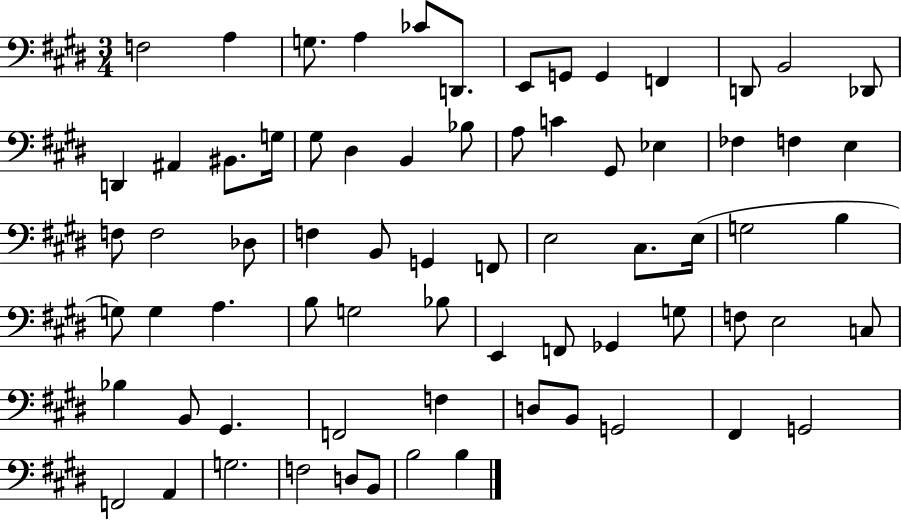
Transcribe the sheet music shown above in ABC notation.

X:1
T:
M:3/4
L:1/8
K:E clef=bass
=F,4 A,2 | =G,3/2 A,2 _C =D,,3/2 | E,, =G,, =G,,2 =F,,2 | =D,, B,,4 _D,, |
=D,,2 ^A,,2 ^B,,3/2 =G,/2 | G, D,2 B,,2 _B, | A, =C2 G,, _E,2 | _F,2 =F,2 E,2 |
=F, =F,4 _D, | =F,2 B,, =G,,2 =F,, | E,4 C,3/2 (E,/2 | =G,4 B,2 |
=G,) =G,2 A,3 | B, =G,4 _B, | E,,2 =F,, _G,,2 =G, | =F, E,4 =C, |
_B,2 =B,, G,,3 | =F,,4 =F,2 | =D, B,, =G,,4 | F,,2 =G,,4 |
=F,,4 A,,2 | =G,6 | =F,4 =D, B,, | B,4 B,2 |]